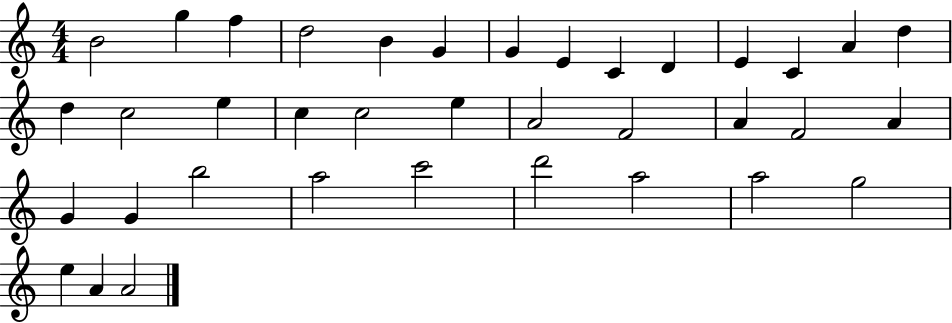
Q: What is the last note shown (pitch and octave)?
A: A4